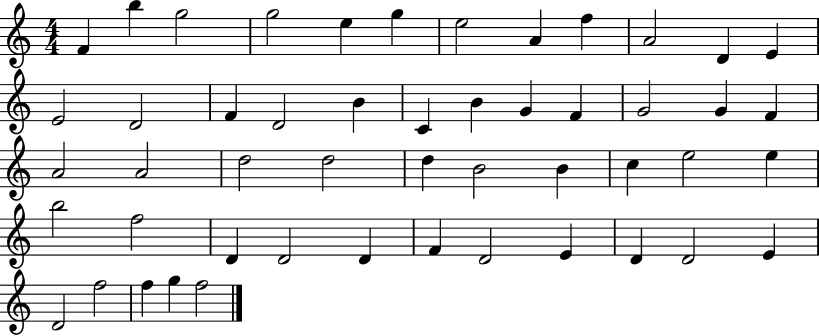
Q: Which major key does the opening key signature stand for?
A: C major